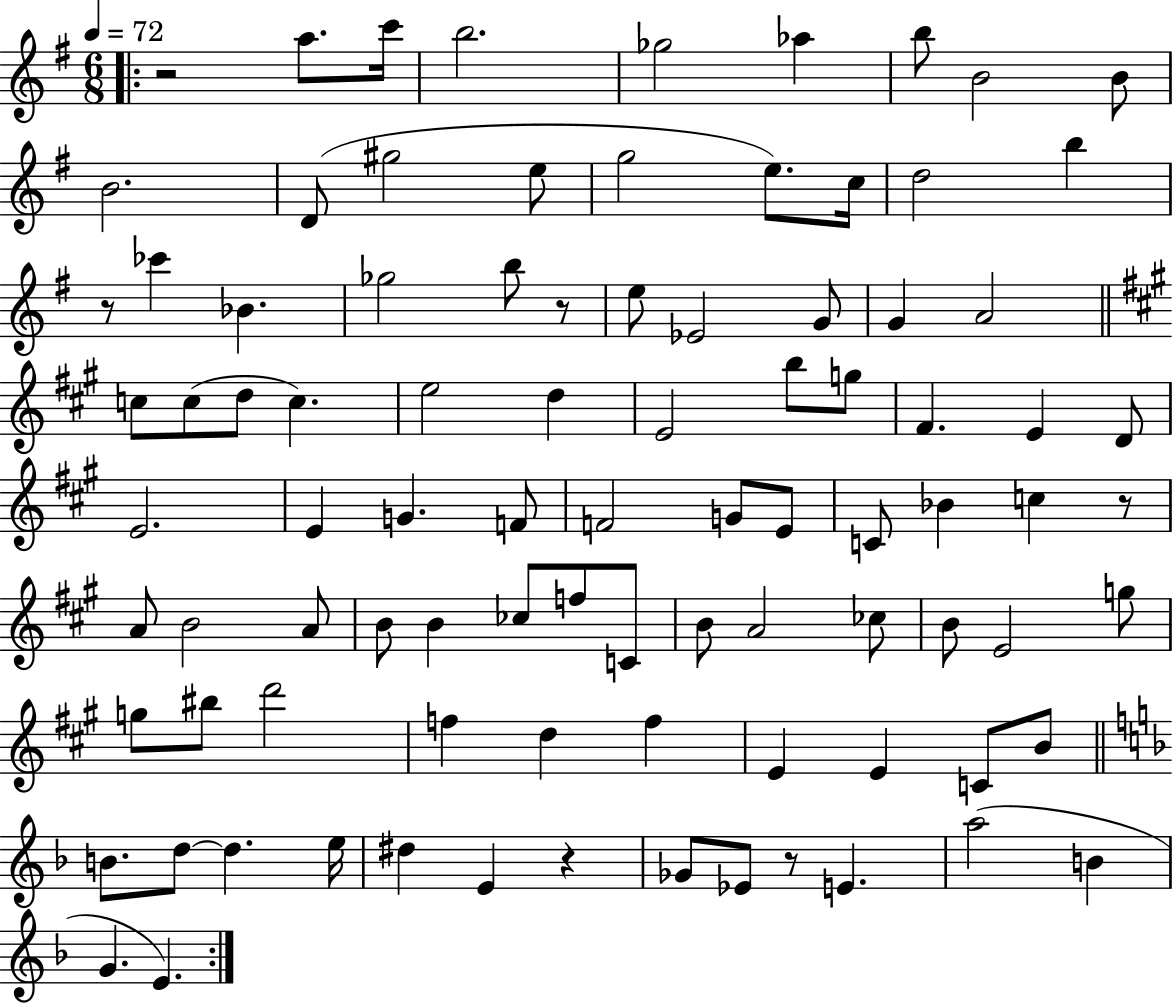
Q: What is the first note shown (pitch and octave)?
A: A5